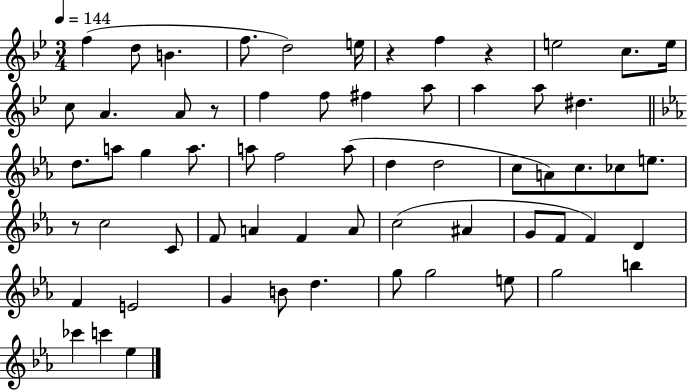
{
  \clef treble
  \numericTimeSignature
  \time 3/4
  \key bes \major
  \tempo 4 = 144
  f''4( d''8 b'4. | f''8. d''2) e''16 | r4 f''4 r4 | e''2 c''8. e''16 | \break c''8 a'4. a'8 r8 | f''4 f''8 fis''4 a''8 | a''4 a''8 dis''4. | \bar "||" \break \key c \minor d''8. a''8 g''4 a''8. | a''8 f''2 a''8( | d''4 d''2 | c''8 a'8) c''8. ces''8 e''8. | \break r8 c''2 c'8 | f'8 a'4 f'4 a'8 | c''2( ais'4 | g'8 f'8 f'4) d'4 | \break f'4 e'2 | g'4 b'8 d''4. | g''8 g''2 e''8 | g''2 b''4 | \break ces'''4 c'''4 ees''4 | \bar "|."
}